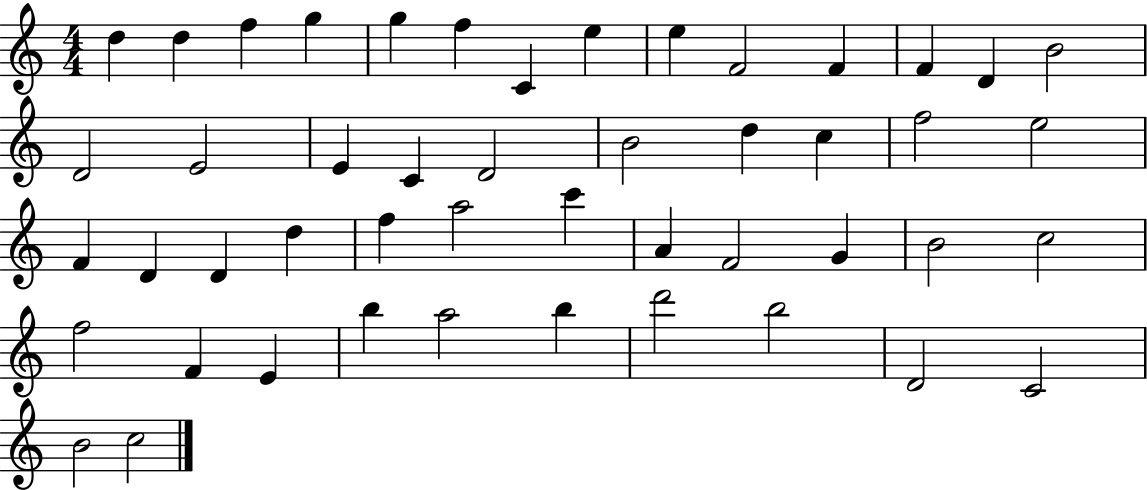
D5/q D5/q F5/q G5/q G5/q F5/q C4/q E5/q E5/q F4/h F4/q F4/q D4/q B4/h D4/h E4/h E4/q C4/q D4/h B4/h D5/q C5/q F5/h E5/h F4/q D4/q D4/q D5/q F5/q A5/h C6/q A4/q F4/h G4/q B4/h C5/h F5/h F4/q E4/q B5/q A5/h B5/q D6/h B5/h D4/h C4/h B4/h C5/h